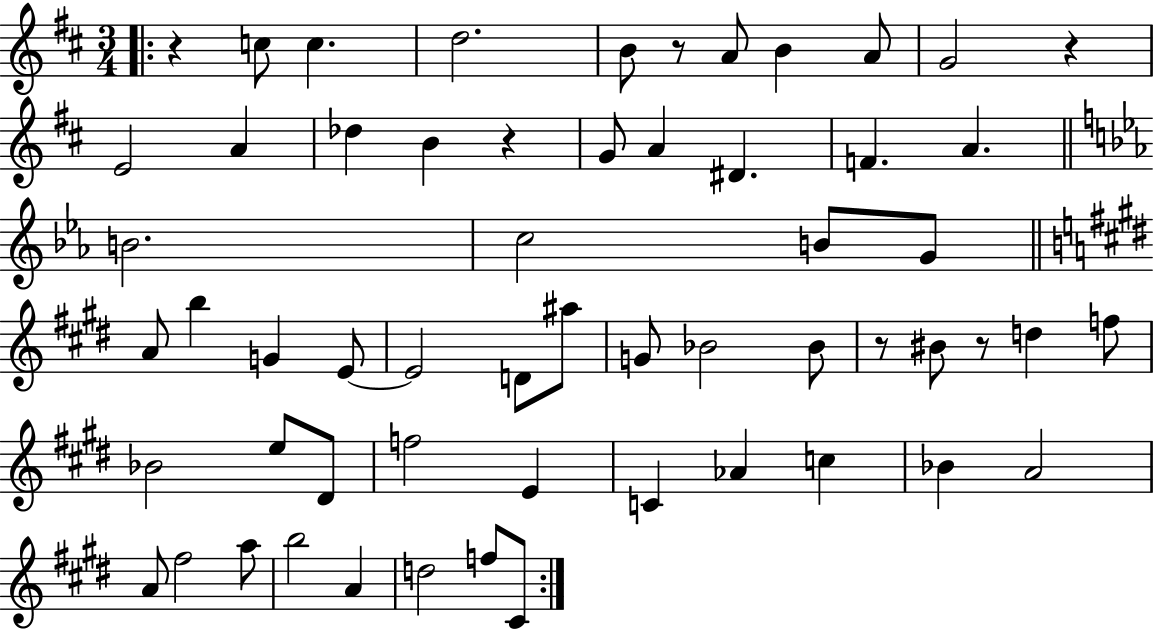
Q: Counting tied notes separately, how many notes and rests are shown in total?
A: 58